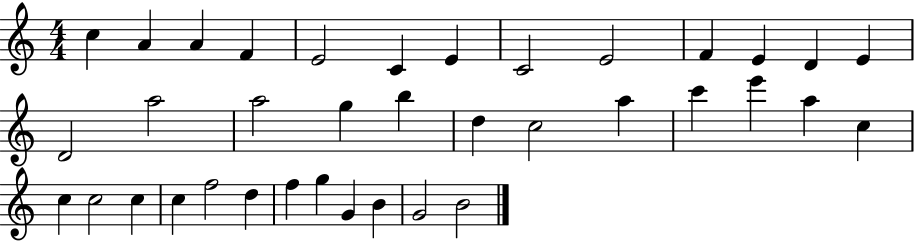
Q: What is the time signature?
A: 4/4